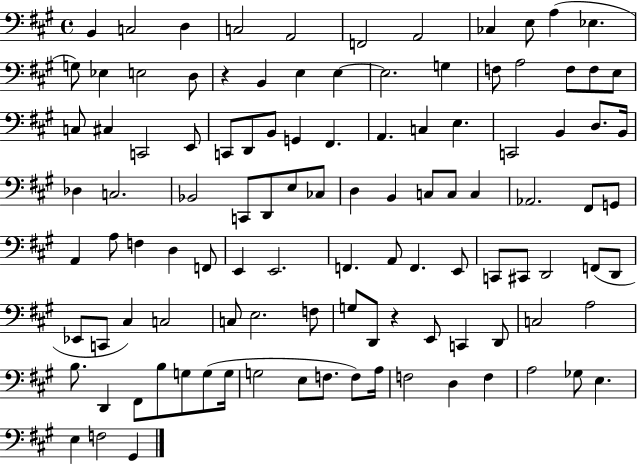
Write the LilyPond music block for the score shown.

{
  \clef bass
  \time 4/4
  \defaultTimeSignature
  \key a \major
  b,4 c2 d4 | c2 a,2 | f,2 a,2 | ces4 e8 a4( ees4. | \break g8) ees4 e2 d8 | r4 b,4 e4 e4~ | e2. g4 | f8 a2 f8 f8 e8 | \break c8 cis4 c,2 e,8 | c,8 d,8 b,8 g,4 fis,4. | a,4. c4 e4. | c,2 b,4 d8. b,16 | \break des4 c2. | bes,2 c,8 d,8 e8 ces8 | d4 b,4 c8 c8 c4 | aes,2. fis,8 g,8 | \break a,4 a8 f4 d4 f,8 | e,4 e,2. | f,4. a,8 f,4. e,8 | c,8 cis,8 d,2 f,8( d,8 | \break ees,8 c,8 cis4) c2 | c8 e2. f8 | g8 d,8 r4 e,8 c,4 d,8 | c2 a2 | \break b8. d,4 fis,8 b8 g8 g8( g16 | g2 e8 f8. f8) a16 | f2 d4 f4 | a2 ges8 e4. | \break e4 f2 gis,4 | \bar "|."
}